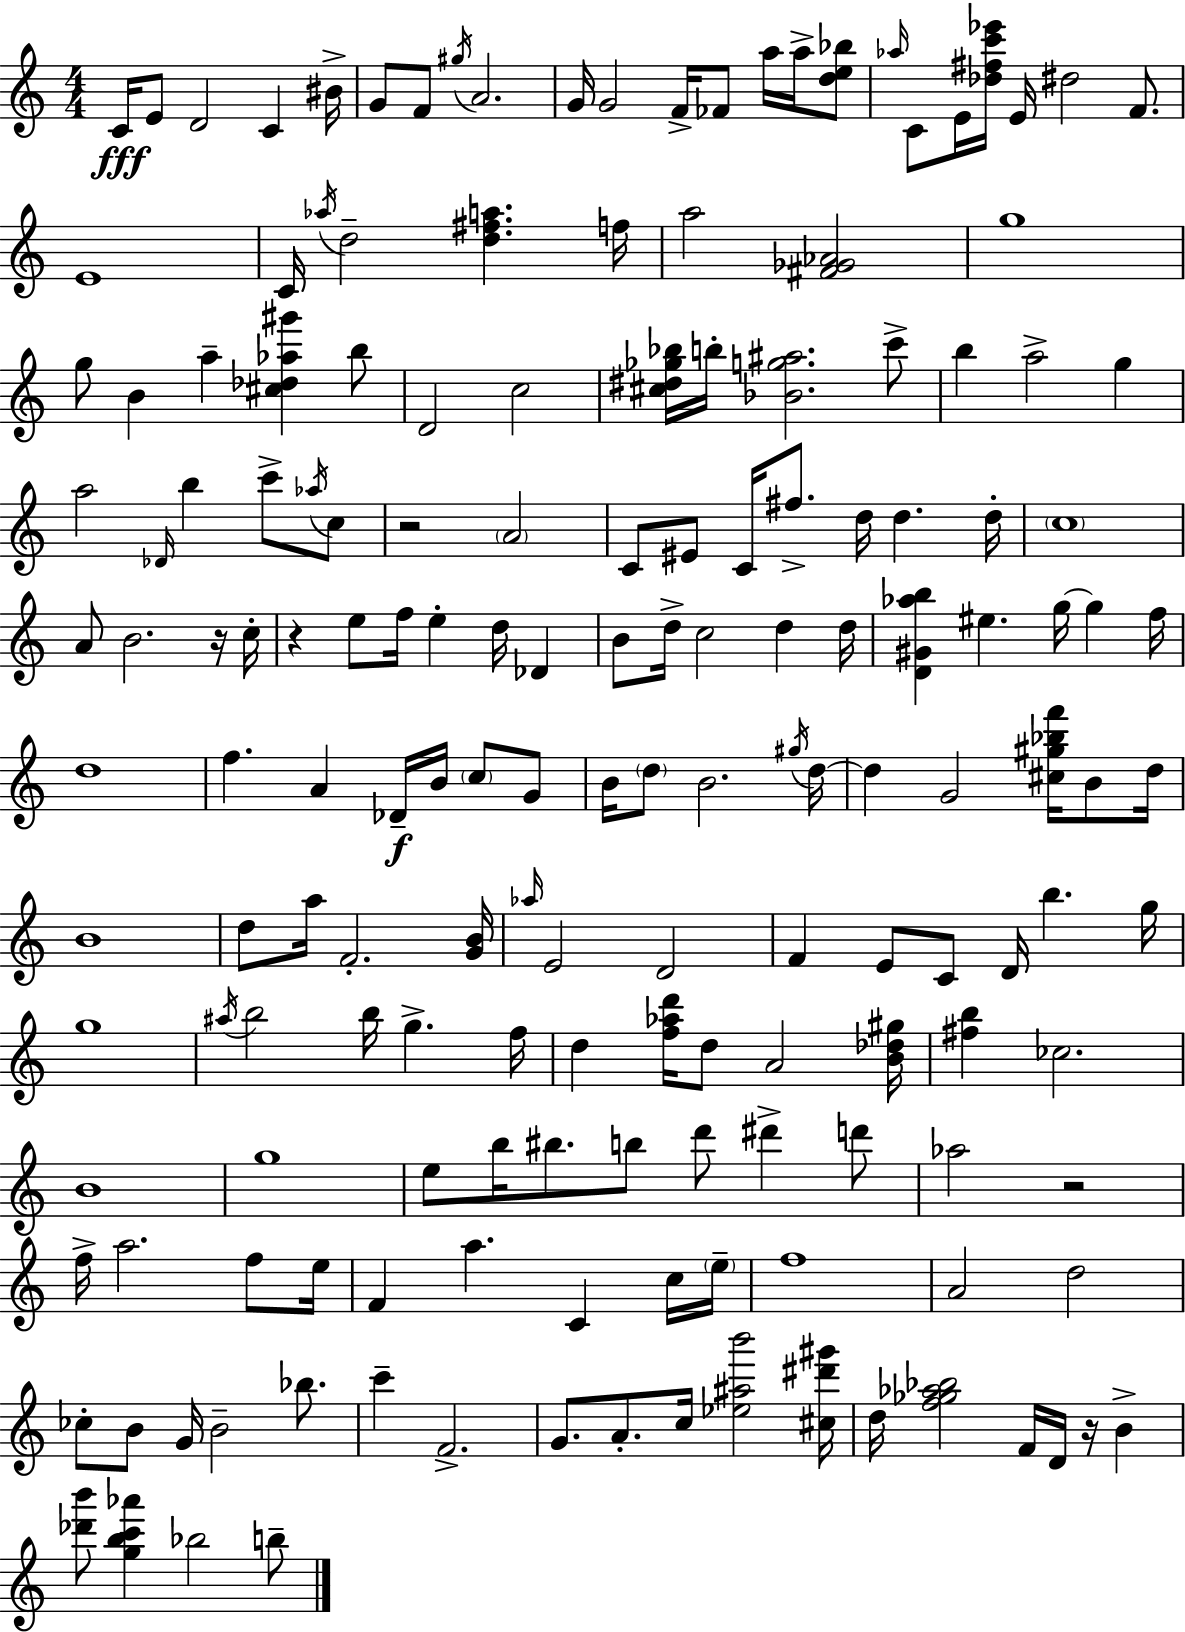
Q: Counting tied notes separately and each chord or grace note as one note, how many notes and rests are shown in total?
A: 171